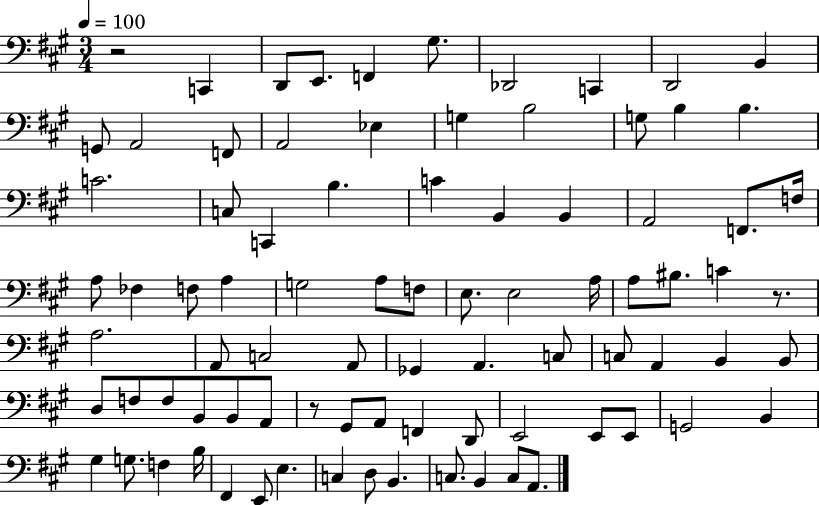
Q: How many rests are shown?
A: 3